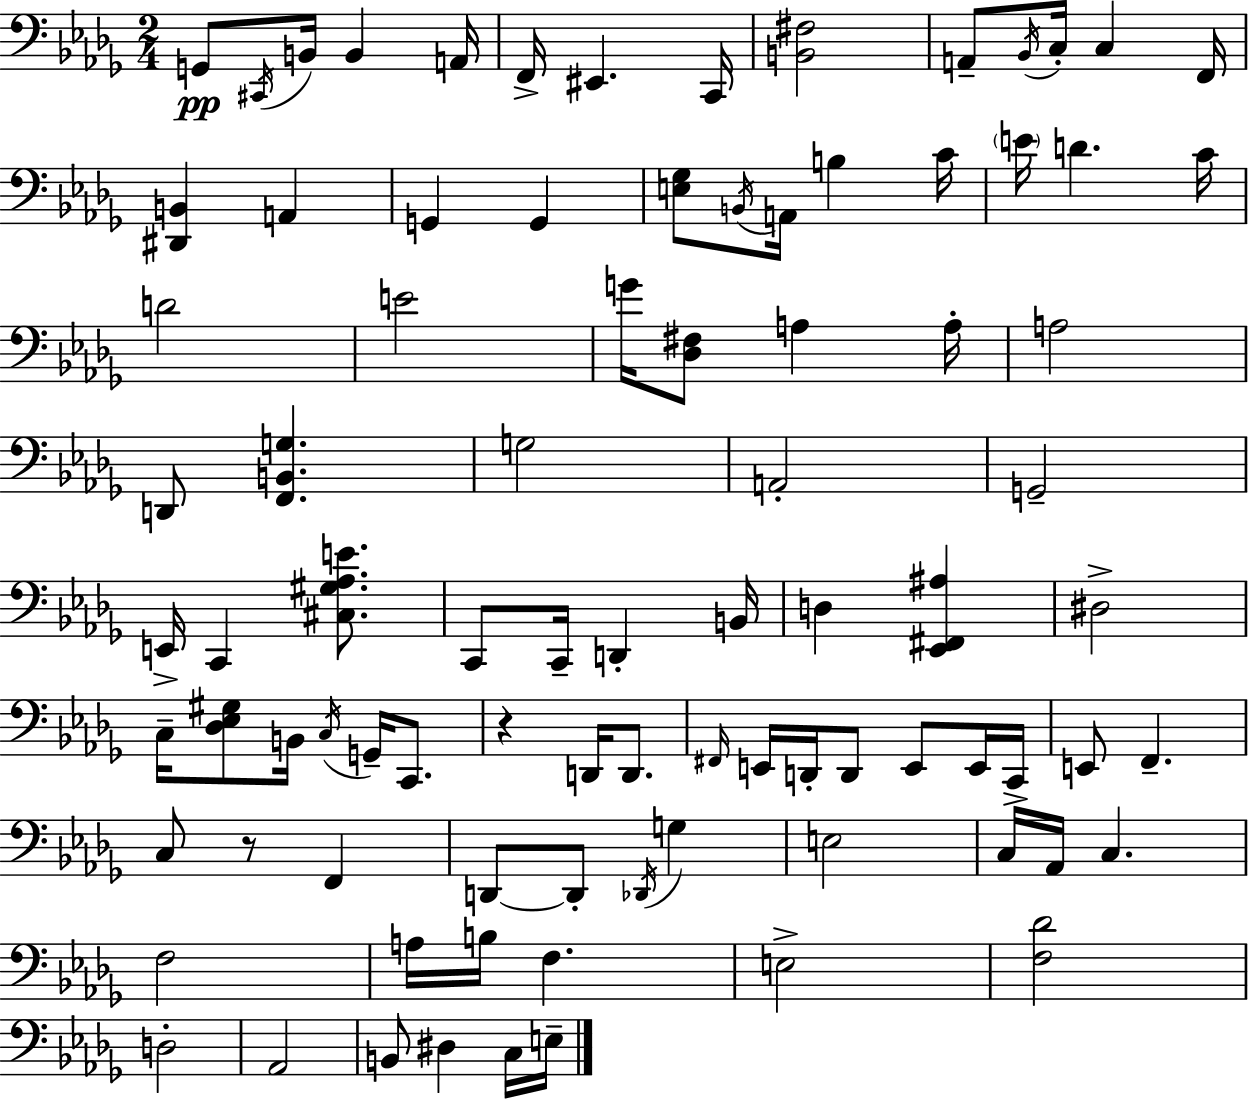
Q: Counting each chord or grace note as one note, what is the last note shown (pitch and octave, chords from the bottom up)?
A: E3